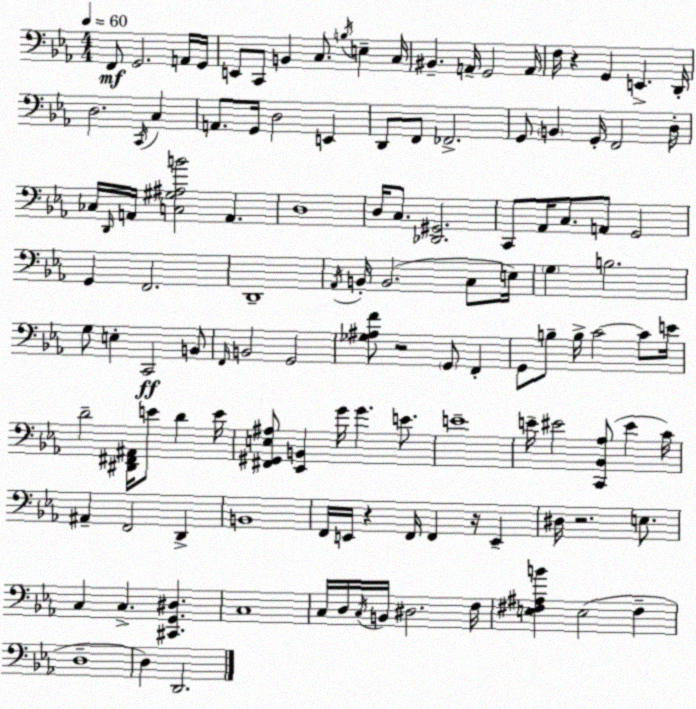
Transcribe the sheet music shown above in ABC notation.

X:1
T:
M:4/4
L:1/8
Q:1/4=60
K:Eb clef=bass
!mf!F,, G,,6 =A,,/2 G,,/2 | =E,, C,, =B,,2 C,3/2 {/=B,/2} !tenuto!=E,2 C,/2 | !tenuto!^B,,3 !tenuto!=A,,/2 G,,4 =A,,/2 | F,/2 z2 G,,2 !accent!=E,,3 .D,,/2 |
D,6 {/C,,/2} C,2 | =A,,3/2 G,,/2 D,4 =E,,2 | D,, F,, !accent!_F,,6 | G,, =B,,2 .G,,/2 F,,4 .D,/2 |
_C,/2 {D,,/2} =A,,/2 [=C,^G,^A,=B]4 =A,,3 | D,8 | D,/2 C,3/2 [_D,,^G,,]6 | C,, A,,/2 C,3/2 =A,, G,,4 |
G,,2 F,,6 | !tenuto!D,,8 | {/A,,/2} .=B,,/2 (=B,,6 C, =E,/2) | G,2 =B,6 |
G, .=E,2 !ff!C,,4 =B,, | {F,,/2} =B,,4 G,,4 | [_G,^A,F] z4 =G,, .F,,2 | G,, !tenuto!=B, !accent!=B,/2 C4- C =E/2 |
!tenuto!D4 [^D,,^F,,^A,,]/2 =E =D2 =E/2 | [^F,,^G,,=E,^A,] [_E,,=B,,]2 =G/2 =G3 =E3/2 | !tenuto!=E8 | !tenuto!=E/2 ^E4 ([C,,B,,A,] ^E2 C/2) |
!tenuto!^A,,2 F,,4 !accent!D,,2 | =B,,8 | F,,/2 =E,,/2 z2 F,,/2 F,,2 z/2 !tenuto!=E,,2 | ^D,/2 z6 =E,3/2 |
C,2 !accent!C,3 [^C,,G,,^D,]3 | C,8 | C,/2 D,/2 {/C,/2} =B,,/2 ^D,6 F,/2 | [=E,^F,^A,=B]2 (=E,4 !tenuto!^F,2 |
!tenuto!D,8 | D,2) D,,6 |]